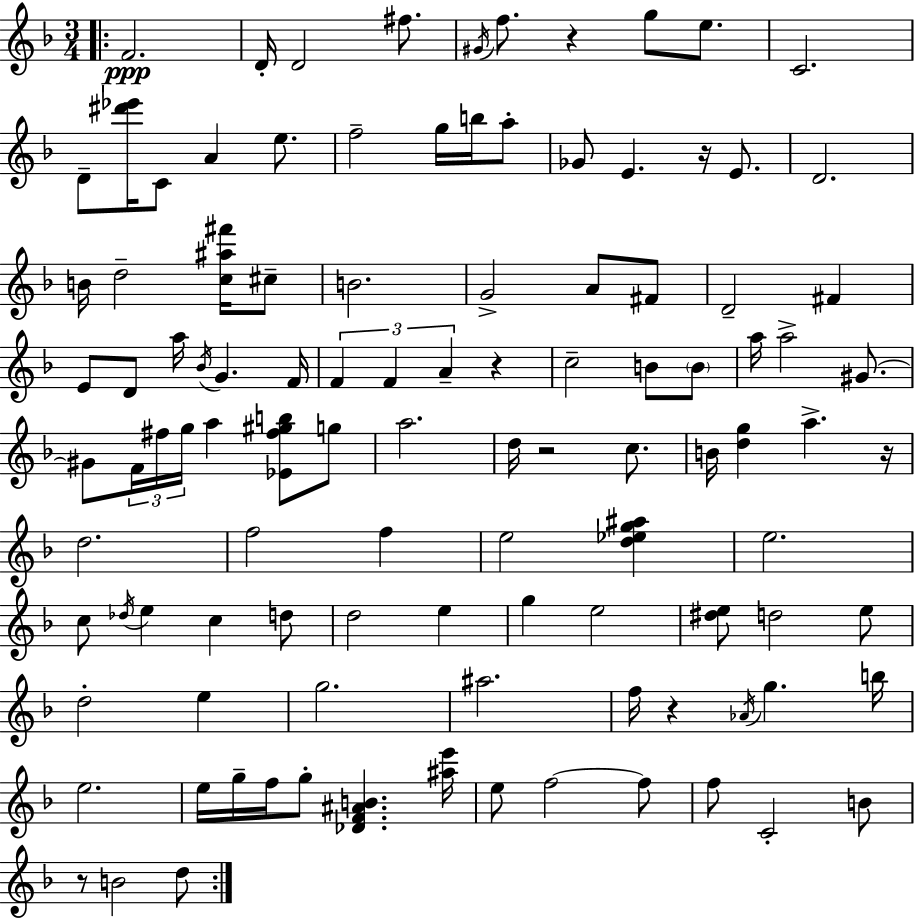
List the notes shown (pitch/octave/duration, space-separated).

F4/h. D4/s D4/h F#5/e. {G#4/s} F5/e. R/q G5/e E5/e. C4/h. D4/e [D#6,Eb6]/s C4/e A4/q E5/e. F5/h G5/s B5/s A5/e Gb4/e E4/q. R/s E4/e. D4/h. B4/s D5/h [C5,A#5,F#6]/s C#5/e B4/h. G4/h A4/e F#4/e D4/h F#4/q E4/e D4/e A5/s {Bb4/s} G4/q. F4/s 3(F4/q F4/q A4/q) R/q C5/h B4/e B4/e A5/s A5/h G#4/e. G#4/e 3(F4/s F#5/s G5/s) A5/q [Eb4,F#5,G#5,B5]/e G5/e A5/h. D5/s R/h C5/e. B4/s [D5,G5]/q A5/q. R/s D5/h. F5/h F5/q E5/h [D5,Eb5,G5,A#5]/q E5/h. C5/e {Db5/s} E5/q C5/q D5/e D5/h E5/q G5/q E5/h [D#5,E5]/e D5/h E5/e D5/h E5/q G5/h. A#5/h. F5/s R/q {Ab4/s} G5/q. B5/s E5/h. E5/s G5/s F5/s G5/e [Db4,F4,A#4,B4]/q. [A#5,E6]/s E5/e F5/h F5/e F5/e C4/h B4/e R/e B4/h D5/e